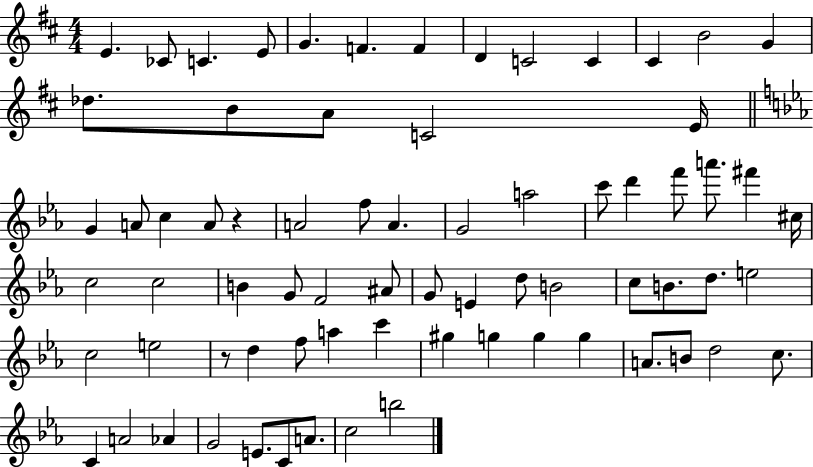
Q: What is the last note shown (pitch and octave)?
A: B5